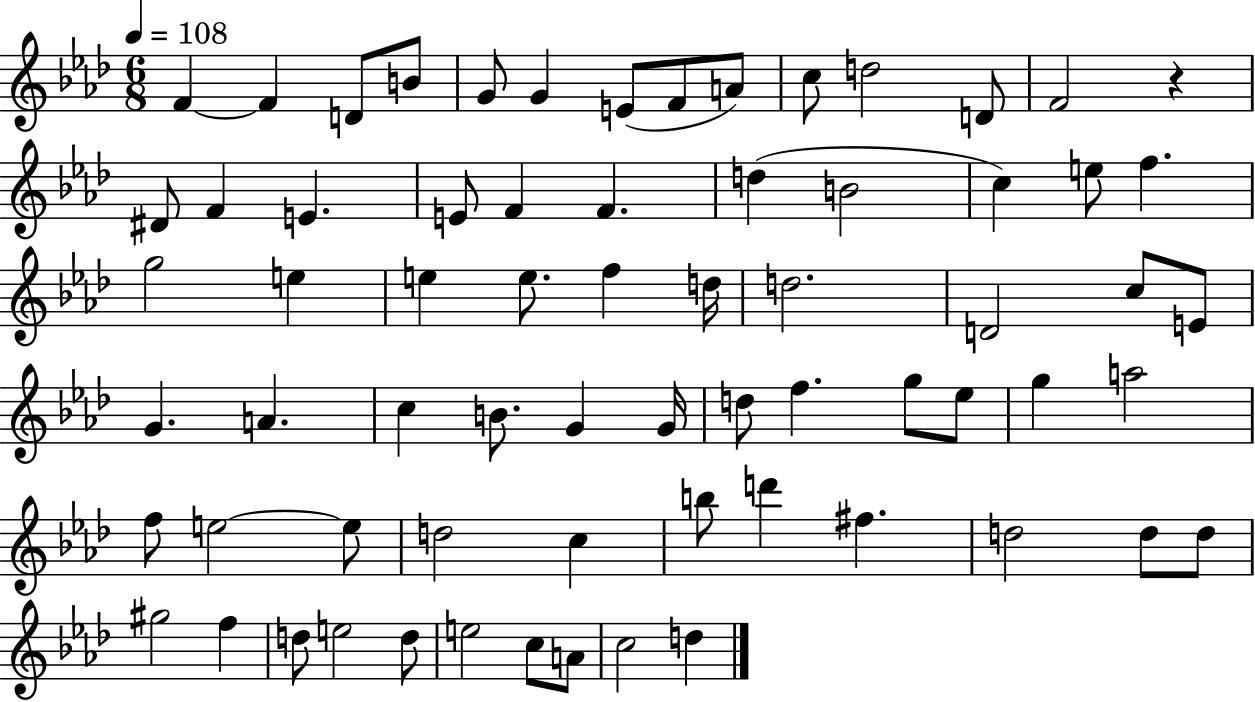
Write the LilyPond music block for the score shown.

{
  \clef treble
  \numericTimeSignature
  \time 6/8
  \key aes \major
  \tempo 4 = 108
  f'4~ f'4 d'8 b'8 | g'8 g'4 e'8( f'8 a'8) | c''8 d''2 d'8 | f'2 r4 | \break dis'8 f'4 e'4. | e'8 f'4 f'4. | d''4( b'2 | c''4) e''8 f''4. | \break g''2 e''4 | e''4 e''8. f''4 d''16 | d''2. | d'2 c''8 e'8 | \break g'4. a'4. | c''4 b'8. g'4 g'16 | d''8 f''4. g''8 ees''8 | g''4 a''2 | \break f''8 e''2~ e''8 | d''2 c''4 | b''8 d'''4 fis''4. | d''2 d''8 d''8 | \break gis''2 f''4 | d''8 e''2 d''8 | e''2 c''8 a'8 | c''2 d''4 | \break \bar "|."
}